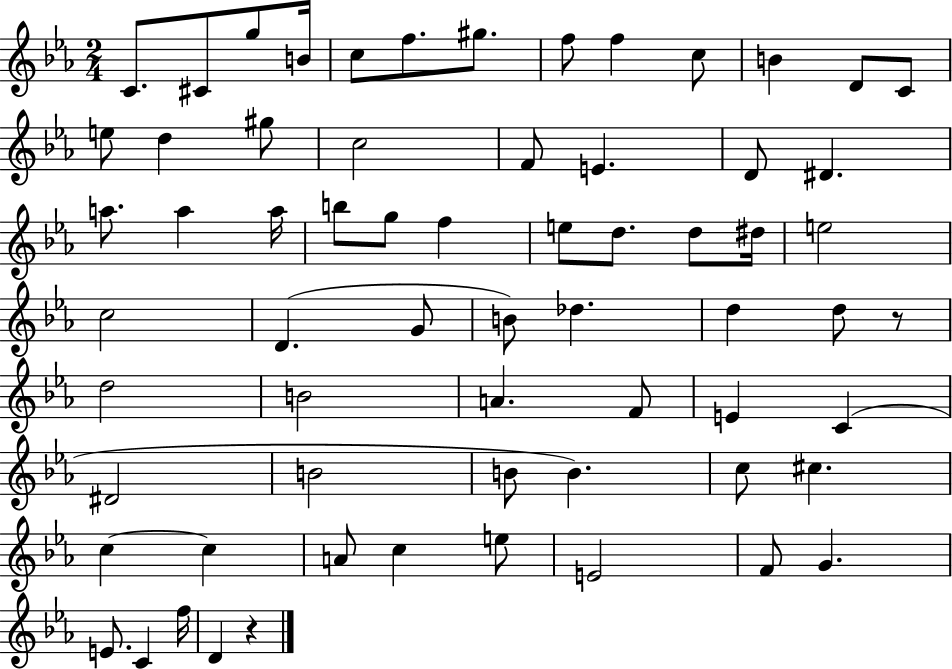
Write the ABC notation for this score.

X:1
T:
M:2/4
L:1/8
K:Eb
C3/2 ^C g =B/2 | c f3/2 ^g3/2 | f f2 c | =B2 D C |
=e d2 ^g | c4 | F =E3 | D ^D3 |
=a3/2 =a2 =a/2 | =b g f2 | =e d3/2 d ^d/2 | =e4 |
c4 | (D3 G | =B) _d3 | d2 d z |
d4 | =B4 | =A3 F | =E2 (C2 |
^D4 | =B4 | =B =B3) | c ^c3 |
c2- c2 | =A c2 =e | =E4 | F G3 |
=E3/2 C2 f/2 | D2 z2 |]